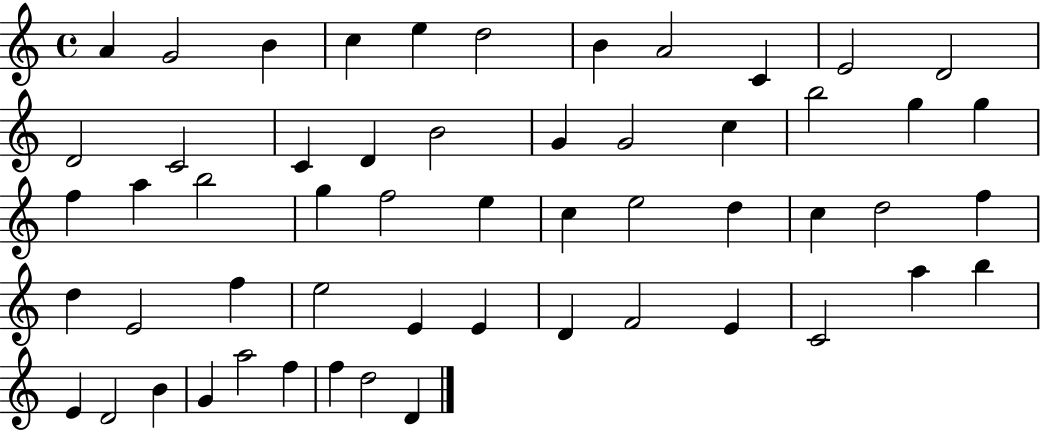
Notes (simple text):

A4/q G4/h B4/q C5/q E5/q D5/h B4/q A4/h C4/q E4/h D4/h D4/h C4/h C4/q D4/q B4/h G4/q G4/h C5/q B5/h G5/q G5/q F5/q A5/q B5/h G5/q F5/h E5/q C5/q E5/h D5/q C5/q D5/h F5/q D5/q E4/h F5/q E5/h E4/q E4/q D4/q F4/h E4/q C4/h A5/q B5/q E4/q D4/h B4/q G4/q A5/h F5/q F5/q D5/h D4/q